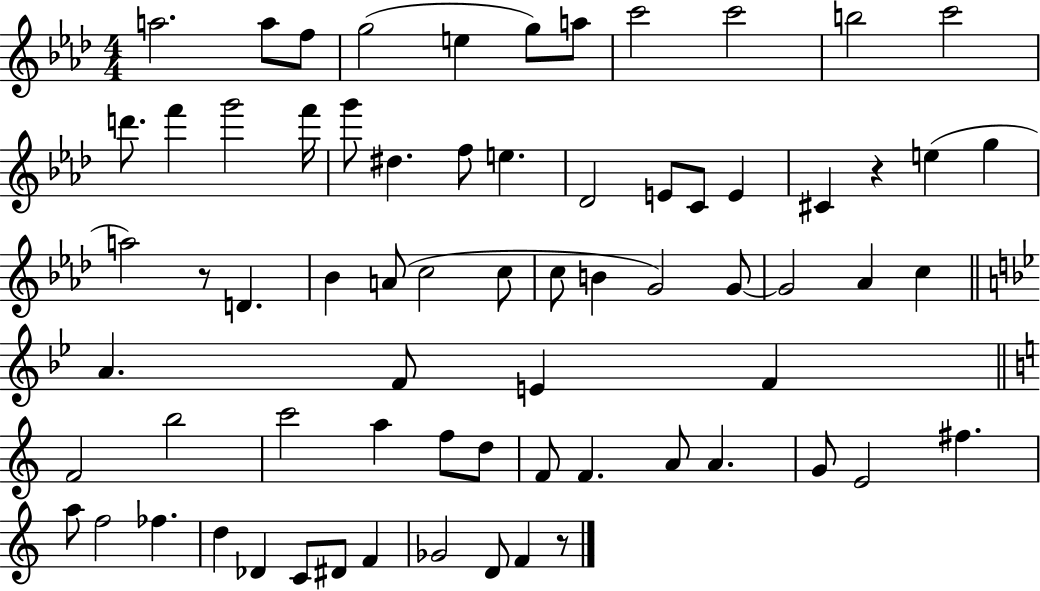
X:1
T:
M:4/4
L:1/8
K:Ab
=a6 =a f | (g4 =e2 g) =a | c'4 c'4 | =b4 c'4 |
=d'3/2 f'2 g'4 f'/2 | g' ^d3 f =e3 | D4 =E C =E2 | ^C2 z2 (=e2 g2 |
=a4) z =D3 | B2 (=A c4 c | c =B2 G4) G- | G4 A2 c2 ||
K:Gm
A3 F =E2 F2 ||
K:C
F4 b4 | c'4 a2 f d | F F3 A A3 | G E4 ^f3 |
a f4 _f3 | d2 _D2 C ^D F2 | _G4 D F2 z |]